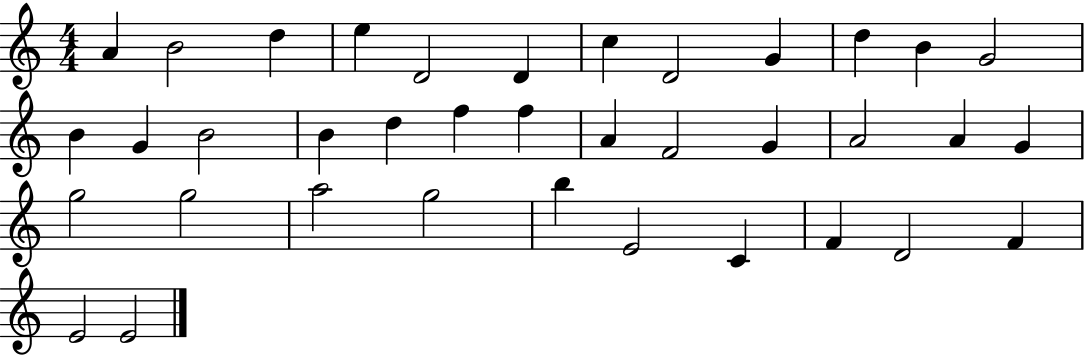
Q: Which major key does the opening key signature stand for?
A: C major